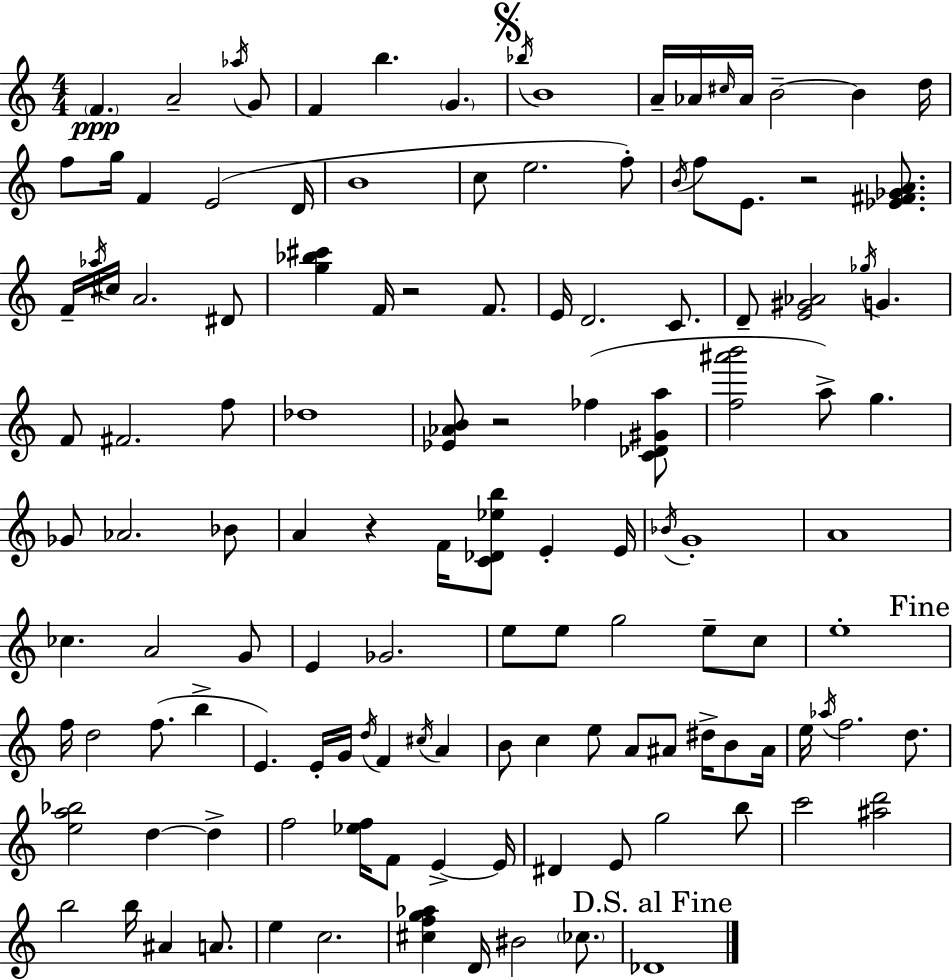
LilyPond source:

{
  \clef treble
  \numericTimeSignature
  \time 4/4
  \key a \minor
  \parenthesize f'4.\ppp a'2-- \acciaccatura { aes''16 } g'8 | f'4 b''4. \parenthesize g'4. | \mark \markup { \musicglyph "scripts.segno" } \acciaccatura { bes''16 } b'1 | a'16-- aes'16 \grace { cis''16 } aes'16 b'2--~ b'4 d''16 | \break f''8 g''16 f'4 e'2( d'16 | b'1 | c''8 e''2. f''8-.) | \acciaccatura { b'16 } f''8 e'8. r2 <ees' fis' ges' a'>8. | \break f'16-- \acciaccatura { aes''16 } cis''16 a'2. dis'8 | <g'' bes'' cis'''>4 f'16 r2 f'8. | e'16 d'2. c'8. | d'8-- <e' gis' aes'>2 \acciaccatura { ges''16 } g'4. | \break f'8 fis'2. f''8 | des''1 | <ees' aes' b'>8 r2 fes''4( <c' des' gis' a''>8 | <f'' ais''' b'''>2 a''8->) g''4. | \break ges'8 aes'2. bes'8 | a'4 r4 f'16 <c' des' ees'' b''>8 e'4-. e'16 | \acciaccatura { bes'16 } g'1-. | a'1 | \break ces''4. a'2 g'8 | e'4 ges'2. | e''8 e''8 g''2 e''8-- c''8 | e''1-. | \break \once \override Score.RehearsalMark.break-visibility = #begin-of-line-invisible \once \override Score.RehearsalMark.self-alignment-X = #RIGHT \mark "Fine" f''16 d''2 f''8.( b''4-> | e'4.) e'16-. g'16 \acciaccatura { d''16 } f'4 \acciaccatura { cis''16 } a'4 | b'8 c''4 e''8 a'8 ais'8 dis''16-> b'8 ais'16 | e''16 \acciaccatura { aes''16 } f''2. d''8. | \break <e'' a'' bes''>2 d''4~ d''4-> | f''2 <ees'' f''>16 f'8 e'4->~ e'16 | dis'4 e'8 g''2 b''8 | c'''2 <ais'' d'''>2 | \break b''2 b''16 ais'4 a'8. | e''4 c''2. | <cis'' f'' g'' aes''>4 d'16 bis'2 \parenthesize ces''8. | des'1 | \break \once \override Score.RehearsalMark.break-visibility = #begin-of-line-invisible \once \override Score.RehearsalMark.self-alignment-X = #RIGHT \mark "D.S. al Fine" \bar "|."
}